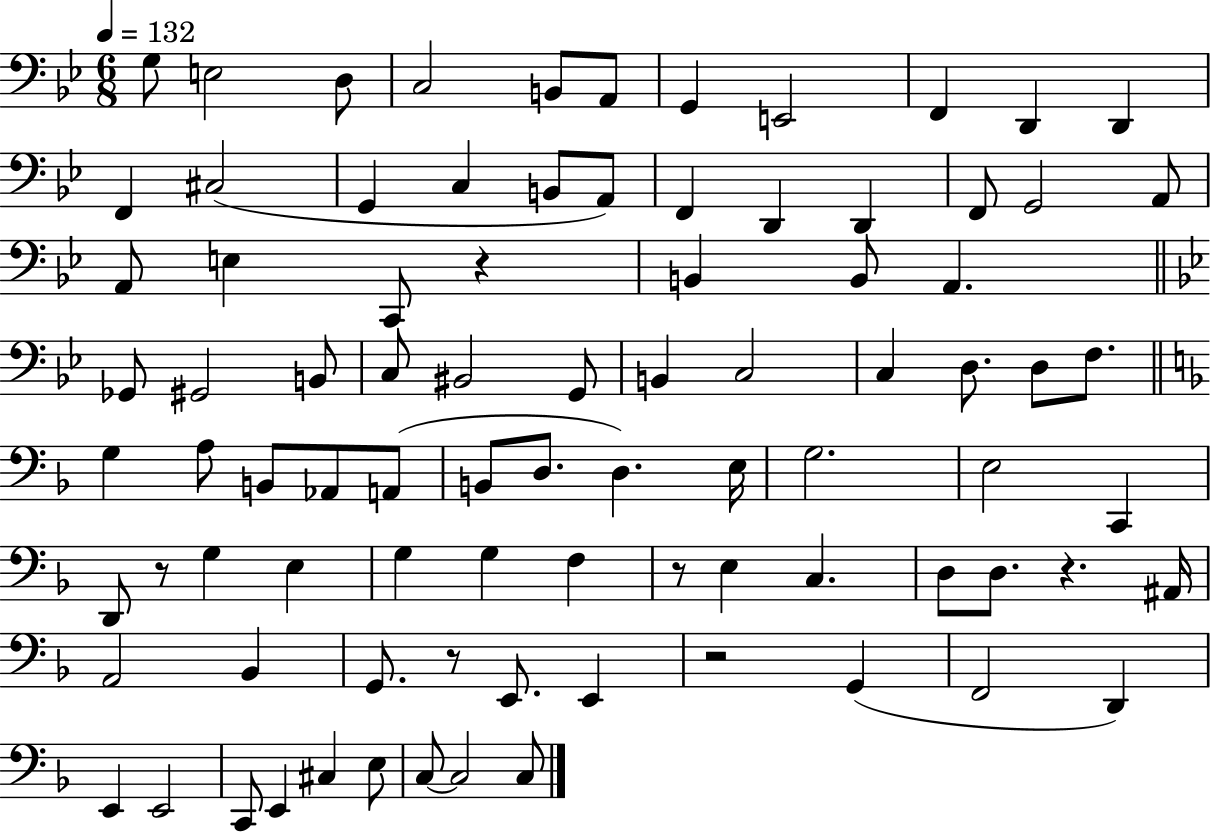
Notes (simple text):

G3/e E3/h D3/e C3/h B2/e A2/e G2/q E2/h F2/q D2/q D2/q F2/q C#3/h G2/q C3/q B2/e A2/e F2/q D2/q D2/q F2/e G2/h A2/e A2/e E3/q C2/e R/q B2/q B2/e A2/q. Gb2/e G#2/h B2/e C3/e B#2/h G2/e B2/q C3/h C3/q D3/e. D3/e F3/e. G3/q A3/e B2/e Ab2/e A2/e B2/e D3/e. D3/q. E3/s G3/h. E3/h C2/q D2/e R/e G3/q E3/q G3/q G3/q F3/q R/e E3/q C3/q. D3/e D3/e. R/q. A#2/s A2/h Bb2/q G2/e. R/e E2/e. E2/q R/h G2/q F2/h D2/q E2/q E2/h C2/e E2/q C#3/q E3/e C3/e C3/h C3/e